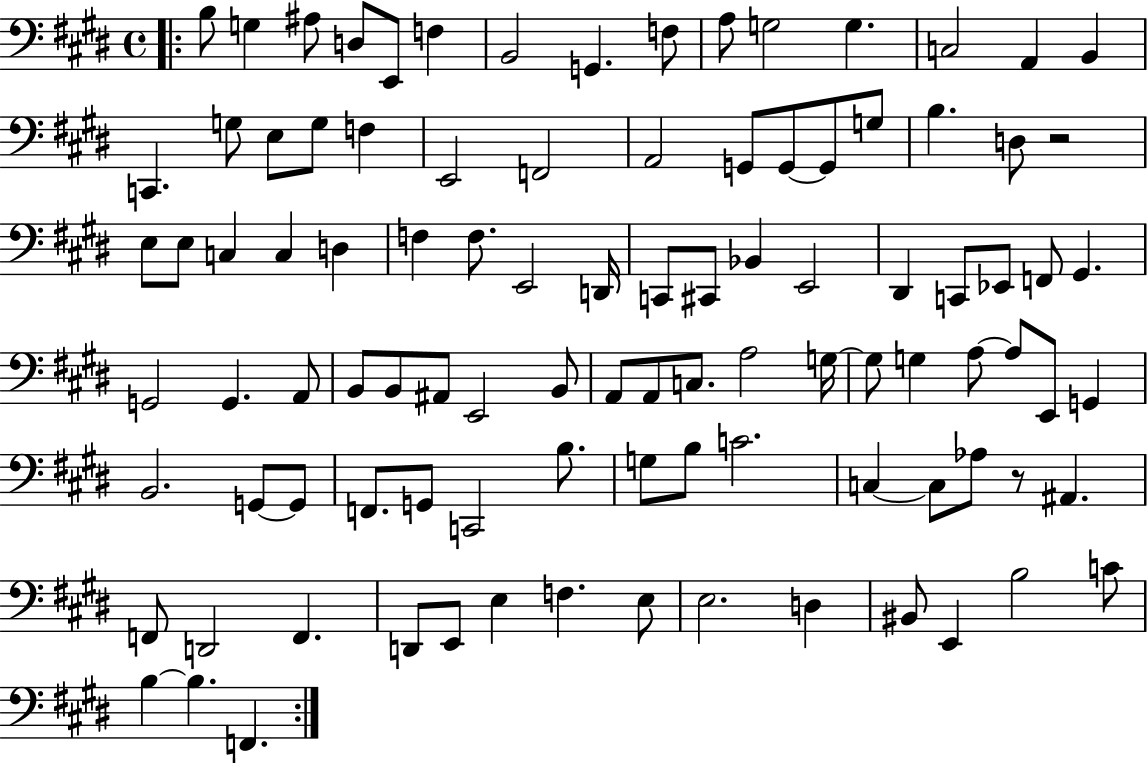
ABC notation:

X:1
T:
M:C
L:1/8
K:E clef=bass
|: B, =G,2 ^A, =D, E,, =F,2 | B,,4 =G,,3 =F, | A, =G,4 =G,3 | =C,4 A,,2 B,,2 |
=C,,3 =G, E, =G, =F,2 | E,,4 =F,,4 | A,,4 =G,, =G,,- =G,, =G, | B,3 =D, z4 |
E, E, =C,2 =C,2 =D,2 | =F,2 =F,3/2 E,,4 =D,,/2 | =C,, ^C,, _B,,2 E,,4 | D,,2 =C,, _E,, =F,, G,,3 |
=G,,4 =G,,3 A,, | B,, B,, ^A,, E,,4 B,, | A,, A,, =C,3/2 A,4 =G,/2- | =G, =G,2 A,- A, E,, =G,,2 |
B,,6 =G,,- =G,, | =F,,3/2 =G,, =C,,4 B,3/2 | =G, B, =C6 | =C,2- =C, _A, z ^A,,3 |
=F,, =D,,4 =F,,3 | =D,, E,, E,2 =F,3 E, | E,6 =D,2 | ^B,, E,,2 =B,4 =C |
B,2- B,3 =F,,3 :|